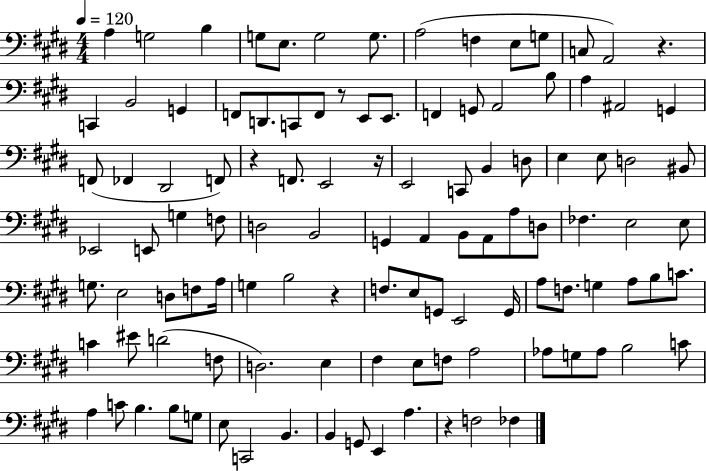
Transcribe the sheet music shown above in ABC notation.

X:1
T:
M:4/4
L:1/8
Q:1/4=120
K:E clef=bass
A,2 =G,4 B,2 | =G, E,3/2 =G,4 =G,3/2 | (A,4 =F,2 E, =G, | =C, A,,4) z3 |
=C,,2 B,,4 =G,,2 | =F,, =D,,3/2 =C,, =F,, z E,, E,,3/2 | =F,,2 =G,, A,,4 B, | A,2 ^A,,4 =G,,2 |
(=F,, _F,,2 D,,4 =F,,) | z2 =F,,3/2 E,,4 z/2 | E,,4 =C,, B,,2 =D, | E,2 E, =D,4 ^B,, |
_E,,4 =E,, =G,2 =F, | =D,4 B,,4 | =G,,2 A,,2 B,, A,, A, =D, | _F,3 E,4 E, |
=G,3/2 E,4 =D, =F, A,/2 | =G,2 B,4 z2 | =F,3/2 E, =G,, E,,4 =G,,/2 | A, =F,3/2 =G,2 A, B, =C3/2 |
=C2 ^E (=D4 =F, | =D,6) E,2 | F,2 E, =F, A,4 | _A, =G, _A, B,4 =C |
A,2 =C B,3 B, =G, | E, =C,,4 B,,3 | B,,2 =G,, E,,2 A,3 | z2 =F,4 _F,2 |]